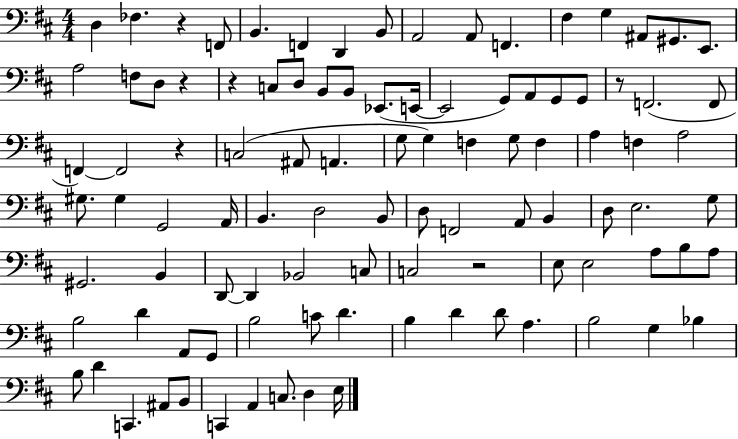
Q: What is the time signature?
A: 4/4